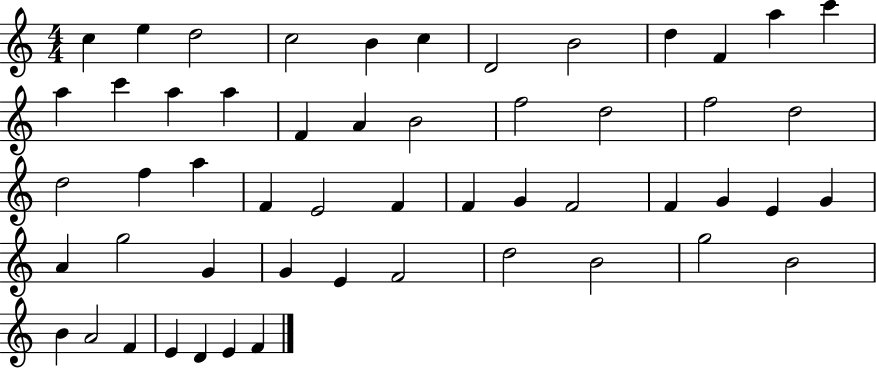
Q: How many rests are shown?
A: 0